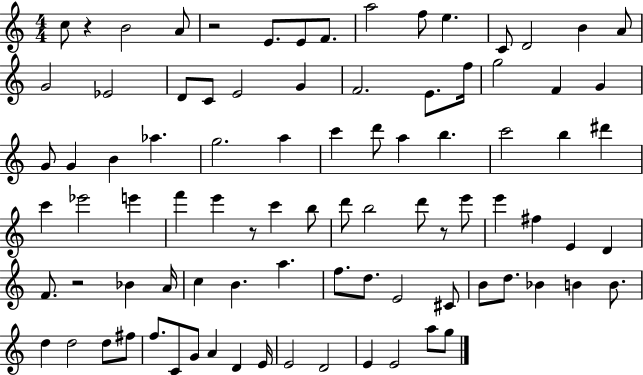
C5/e R/q B4/h A4/e R/h E4/e. E4/e F4/e. A5/h F5/e E5/q. C4/e D4/h B4/q A4/e G4/h Eb4/h D4/e C4/e E4/h G4/q F4/h. E4/e. F5/s G5/h F4/q G4/q G4/e G4/q B4/q Ab5/q. G5/h. A5/q C6/q D6/e A5/q B5/q. C6/h B5/q D#6/q C6/q Eb6/h E6/q F6/q E6/q R/e C6/q B5/e D6/e B5/h D6/e R/e E6/e E6/q F#5/q E4/q D4/q F4/e. R/h Bb4/q A4/s C5/q B4/q. A5/q. F5/e. D5/e. E4/h C#4/e B4/e D5/e. Bb4/q B4/q B4/e. D5/q D5/h D5/e F#5/e F5/e. C4/e G4/e A4/q D4/q E4/s E4/h D4/h E4/q E4/h A5/e G5/e